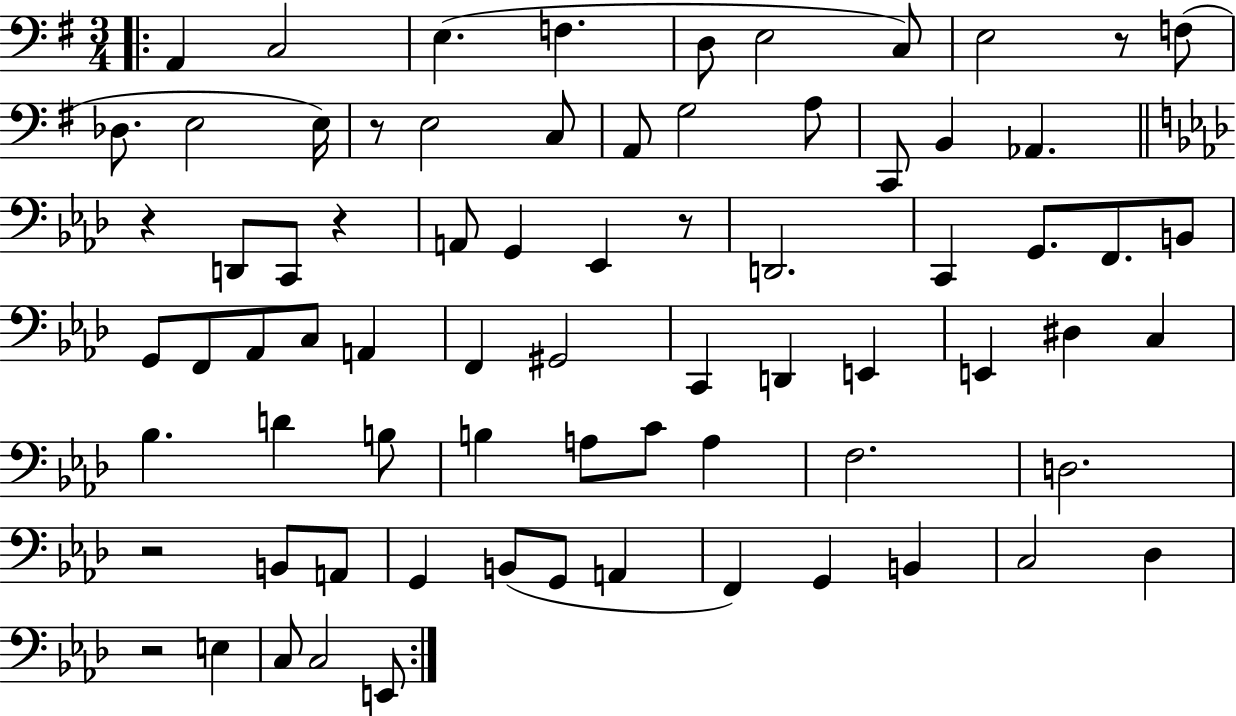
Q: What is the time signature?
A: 3/4